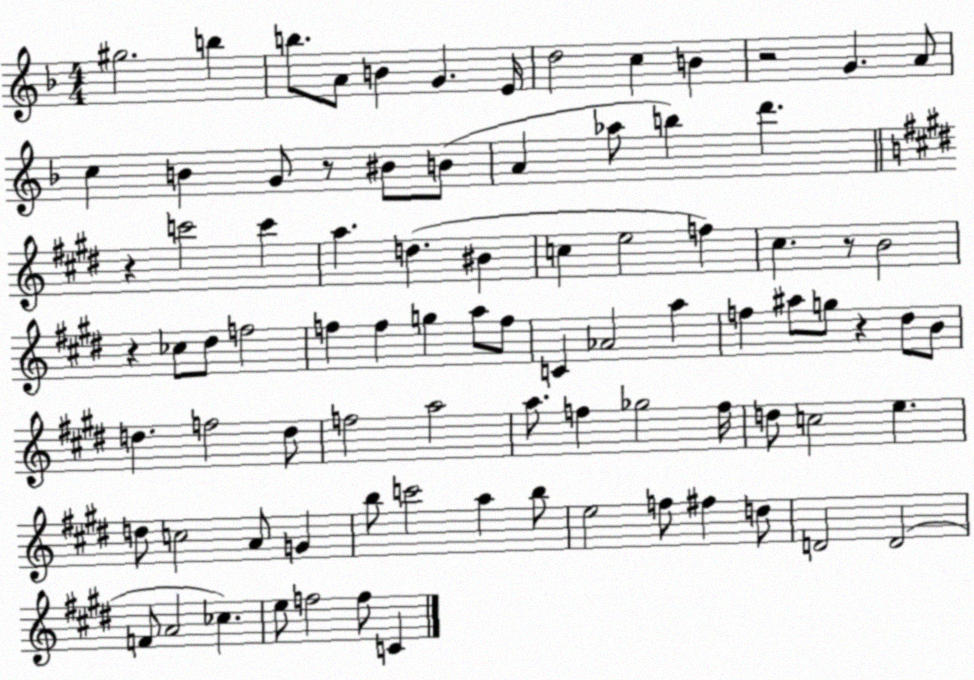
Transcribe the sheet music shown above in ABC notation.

X:1
T:
M:4/4
L:1/8
K:F
^g6 =b2 | =b3/2 A =B2 G3 E/2 | d4 c2 =B2 | z4 G3 A |
c2 =B2 G z ^B (=B | A2 _a =b2) d'3 ||
K:E
z2 =c'4 =c'2 | a3 (=d3 ^B2 | =c2 e4 =f2) | c3 z B4 |
z2 _c d =f4 | =f2 =f2 =g2 a =f | =C2 _A4 =a2 | =f2 ^a =g z2 d B |
=d3 =f4 =d | =f4 a4 | a3/2 =f2 _g4 =f/2 | =d =c4 e3 |
=d =c4 A =G2 | b =c'4 a2 b | e4 =f ^f2 =d | =D4 (=D4 |
=F A4 _c3) | e =f4 =f =C2 |]